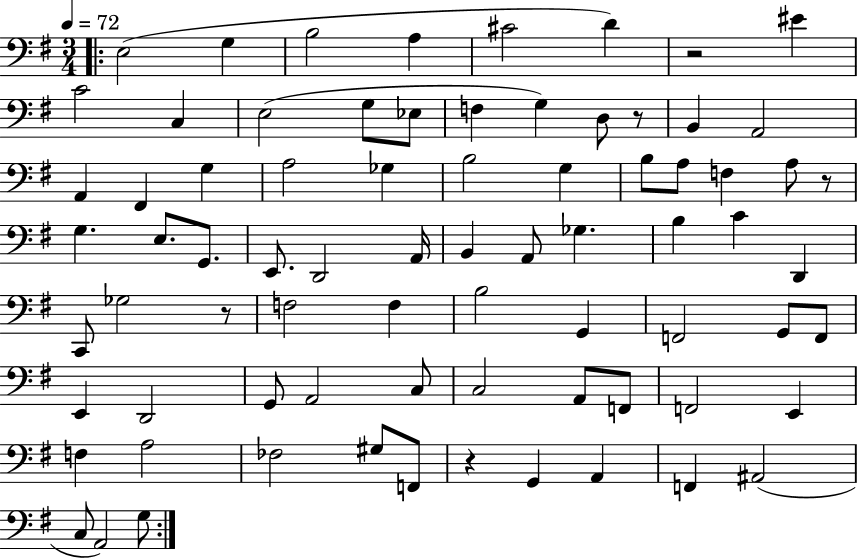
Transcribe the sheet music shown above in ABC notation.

X:1
T:
M:3/4
L:1/8
Q:1/4=72
K:G clef=bass
|: (E,4 G,2 | B,4 A,2 | ^C4 D2) | z4 ^E2 |
C4 C,2 | (E,4 G, _E, | =F,2 G,2) D, z | B,,2 A,,4 |
A,,2 F,,2 G,2 | A,4 _G,2 | B,4 G,2 | B, A, =F,2 A, z |
G,3 E,3/2 G,,3/2 | E,,3/2 D,,4 A,,/2 | B,,2 A,, _G,3 | B,2 C2 D,,2 |
C,, _G,4 z | =F,4 =F,2 | B,4 G,,2 | =F,,4 G,, =F,, |
E,,2 D,,4 | G,, A,,4 C, | C,4 A,, =F,, | =F,,4 E,,2 |
=F,2 A,4 | _F,4 ^G, =F,, | z2 G,,2 A,,2 | =F,,2 (^A,,4 |
C, A,,4) G, :|